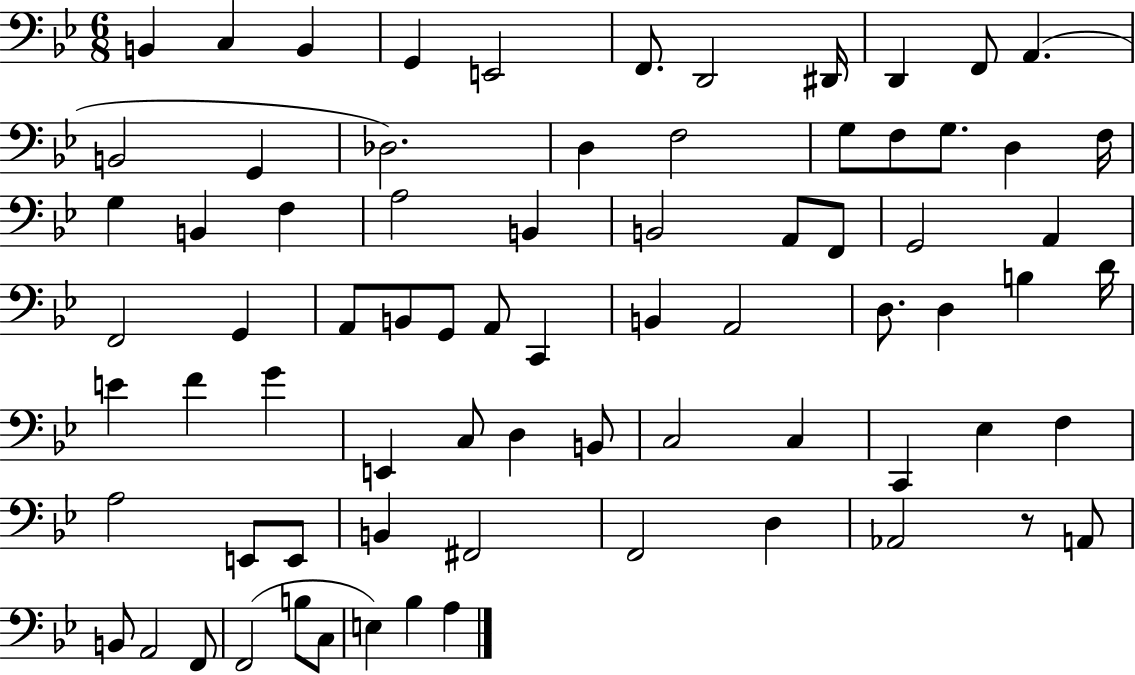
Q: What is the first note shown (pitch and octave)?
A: B2